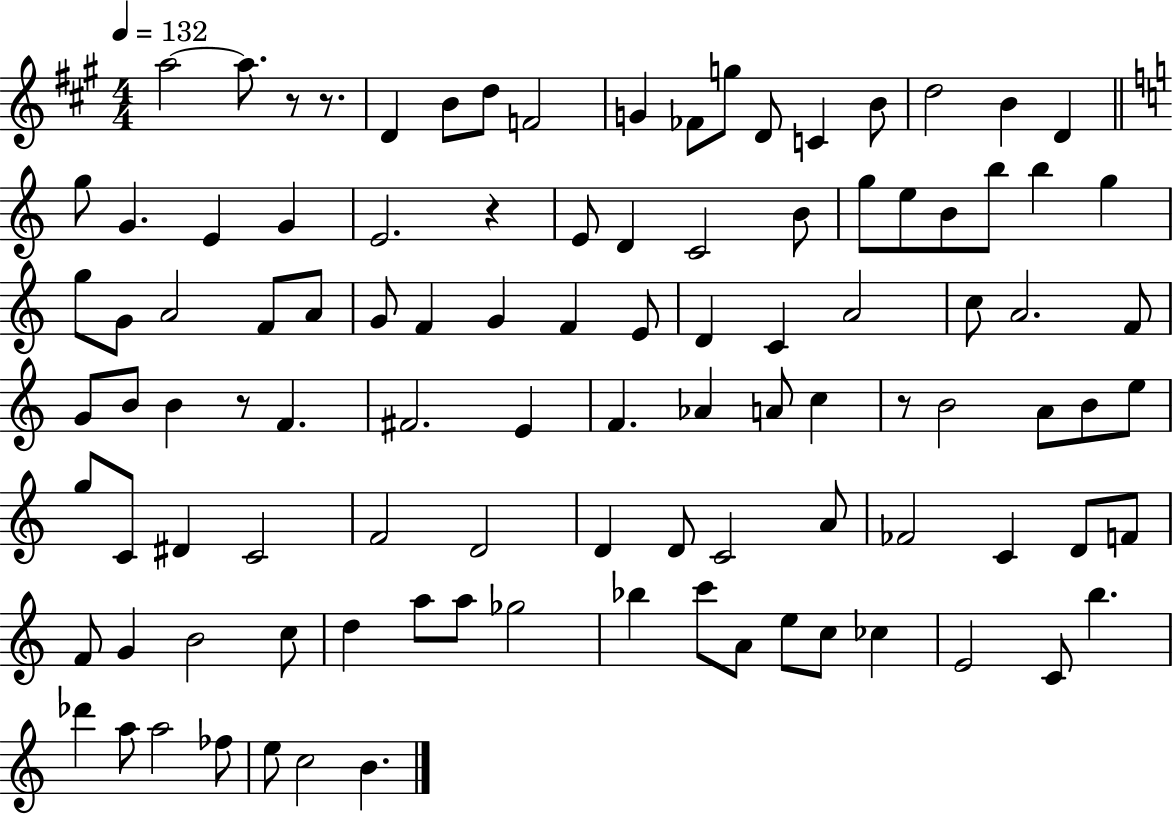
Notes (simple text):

A5/h A5/e. R/e R/e. D4/q B4/e D5/e F4/h G4/q Fb4/e G5/e D4/e C4/q B4/e D5/h B4/q D4/q G5/e G4/q. E4/q G4/q E4/h. R/q E4/e D4/q C4/h B4/e G5/e E5/e B4/e B5/e B5/q G5/q G5/e G4/e A4/h F4/e A4/e G4/e F4/q G4/q F4/q E4/e D4/q C4/q A4/h C5/e A4/h. F4/e G4/e B4/e B4/q R/e F4/q. F#4/h. E4/q F4/q. Ab4/q A4/e C5/q R/e B4/h A4/e B4/e E5/e G5/e C4/e D#4/q C4/h F4/h D4/h D4/q D4/e C4/h A4/e Fb4/h C4/q D4/e F4/e F4/e G4/q B4/h C5/e D5/q A5/e A5/e Gb5/h Bb5/q C6/e A4/e E5/e C5/e Cb5/q E4/h C4/e B5/q. Db6/q A5/e A5/h Fb5/e E5/e C5/h B4/q.